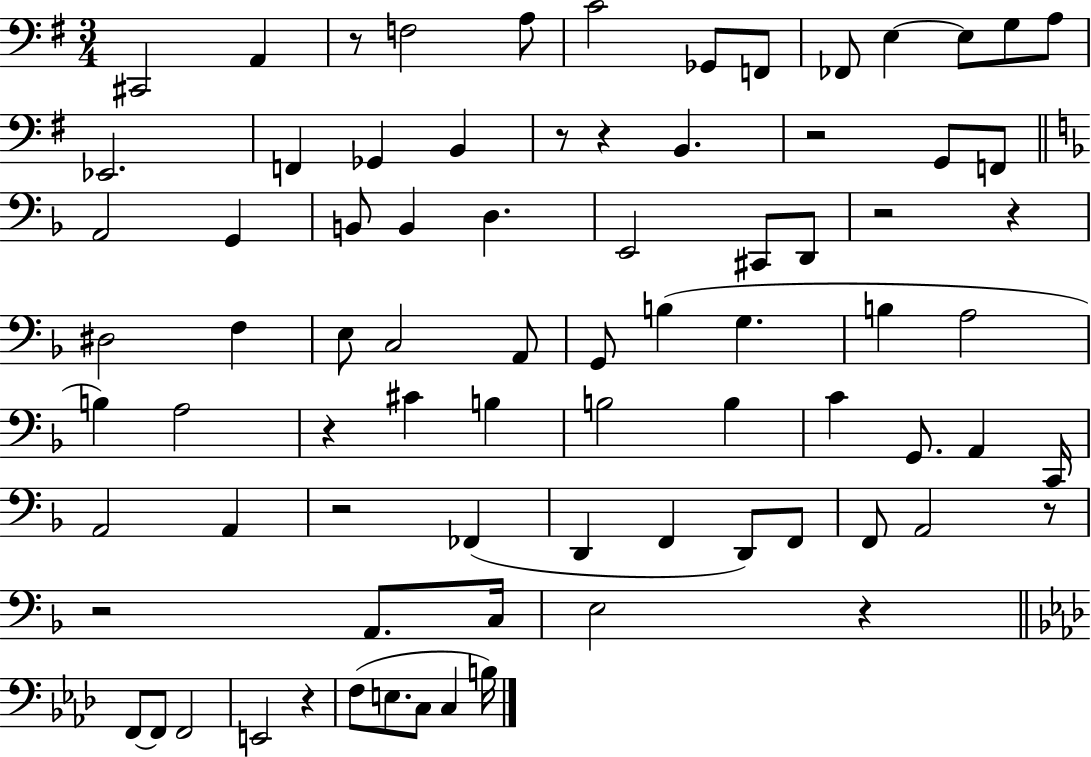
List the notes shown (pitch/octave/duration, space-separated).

C#2/h A2/q R/e F3/h A3/e C4/h Gb2/e F2/e Fb2/e E3/q E3/e G3/e A3/e Eb2/h. F2/q Gb2/q B2/q R/e R/q B2/q. R/h G2/e F2/e A2/h G2/q B2/e B2/q D3/q. E2/h C#2/e D2/e R/h R/q D#3/h F3/q E3/e C3/h A2/e G2/e B3/q G3/q. B3/q A3/h B3/q A3/h R/q C#4/q B3/q B3/h B3/q C4/q G2/e. A2/q C2/s A2/h A2/q R/h Fb2/q D2/q F2/q D2/e F2/e F2/e A2/h R/e R/h A2/e. C3/s E3/h R/q F2/e F2/e F2/h E2/h R/q F3/e E3/e. C3/e C3/q B3/s